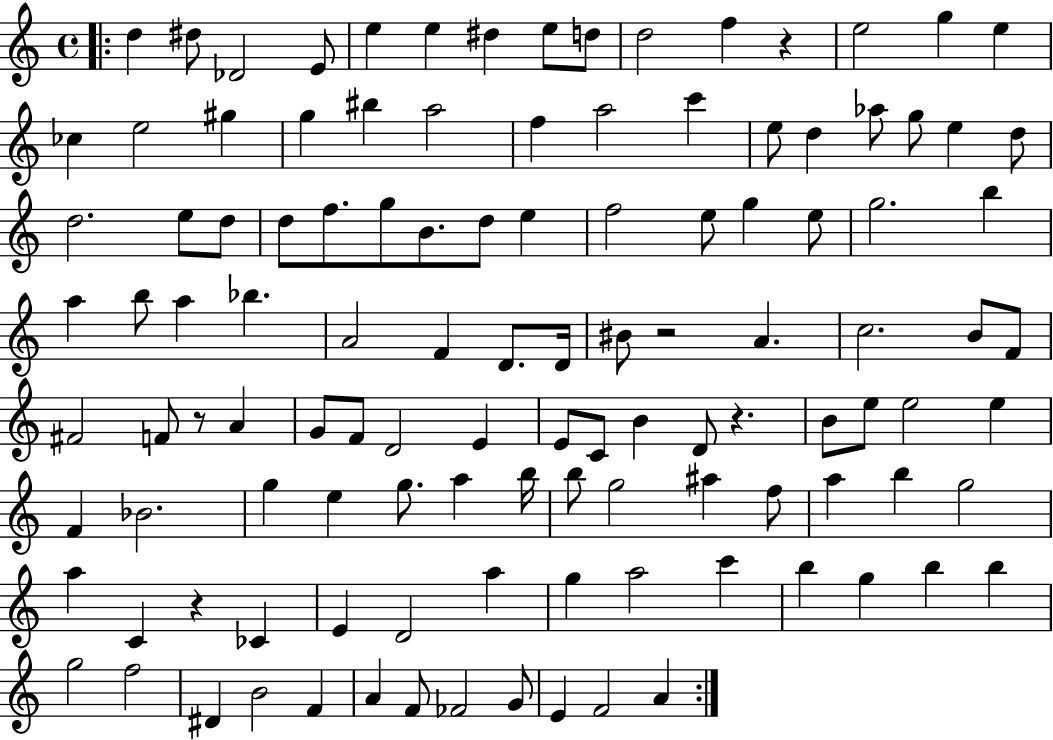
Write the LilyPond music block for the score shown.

{
  \clef treble
  \time 4/4
  \defaultTimeSignature
  \key c \major
  \repeat volta 2 { \bar ".|:" d''4 dis''8 des'2 e'8 | e''4 e''4 dis''4 e''8 d''8 | d''2 f''4 r4 | e''2 g''4 e''4 | \break ces''4 e''2 gis''4 | g''4 bis''4 a''2 | f''4 a''2 c'''4 | e''8 d''4 aes''8 g''8 e''4 d''8 | \break d''2. e''8 d''8 | d''8 f''8. g''8 b'8. d''8 e''4 | f''2 e''8 g''4 e''8 | g''2. b''4 | \break a''4 b''8 a''4 bes''4. | a'2 f'4 d'8. d'16 | bis'8 r2 a'4. | c''2. b'8 f'8 | \break fis'2 f'8 r8 a'4 | g'8 f'8 d'2 e'4 | e'8 c'8 b'4 d'8 r4. | b'8 e''8 e''2 e''4 | \break f'4 bes'2. | g''4 e''4 g''8. a''4 b''16 | b''8 g''2 ais''4 f''8 | a''4 b''4 g''2 | \break a''4 c'4 r4 ces'4 | e'4 d'2 a''4 | g''4 a''2 c'''4 | b''4 g''4 b''4 b''4 | \break g''2 f''2 | dis'4 b'2 f'4 | a'4 f'8 fes'2 g'8 | e'4 f'2 a'4 | \break }
}